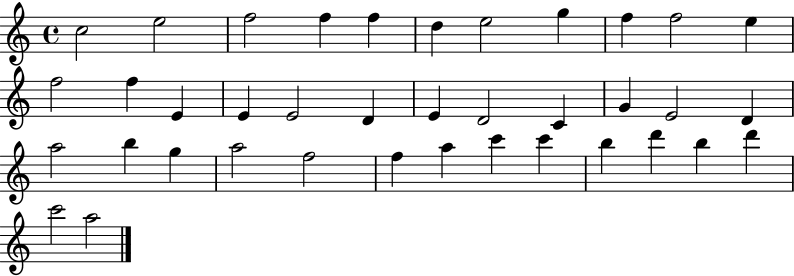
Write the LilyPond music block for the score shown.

{
  \clef treble
  \time 4/4
  \defaultTimeSignature
  \key c \major
  c''2 e''2 | f''2 f''4 f''4 | d''4 e''2 g''4 | f''4 f''2 e''4 | \break f''2 f''4 e'4 | e'4 e'2 d'4 | e'4 d'2 c'4 | g'4 e'2 d'4 | \break a''2 b''4 g''4 | a''2 f''2 | f''4 a''4 c'''4 c'''4 | b''4 d'''4 b''4 d'''4 | \break c'''2 a''2 | \bar "|."
}